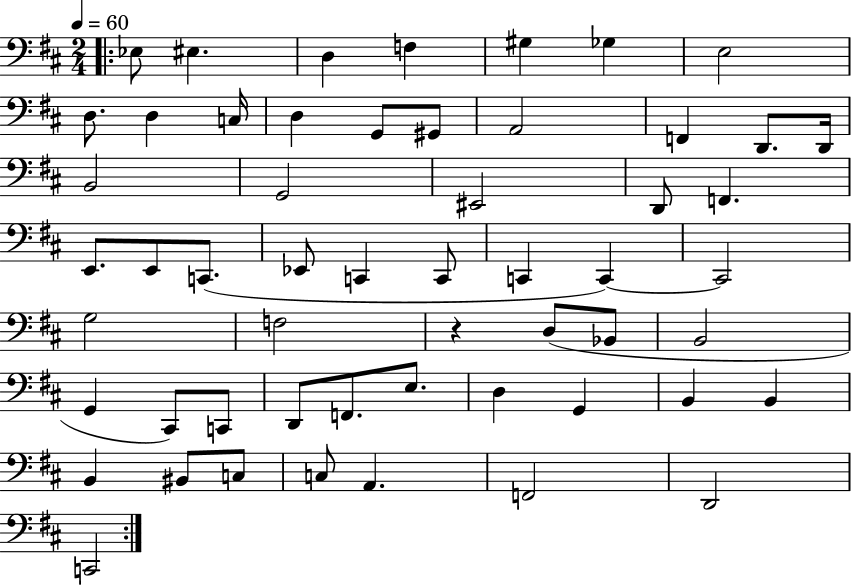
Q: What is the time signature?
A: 2/4